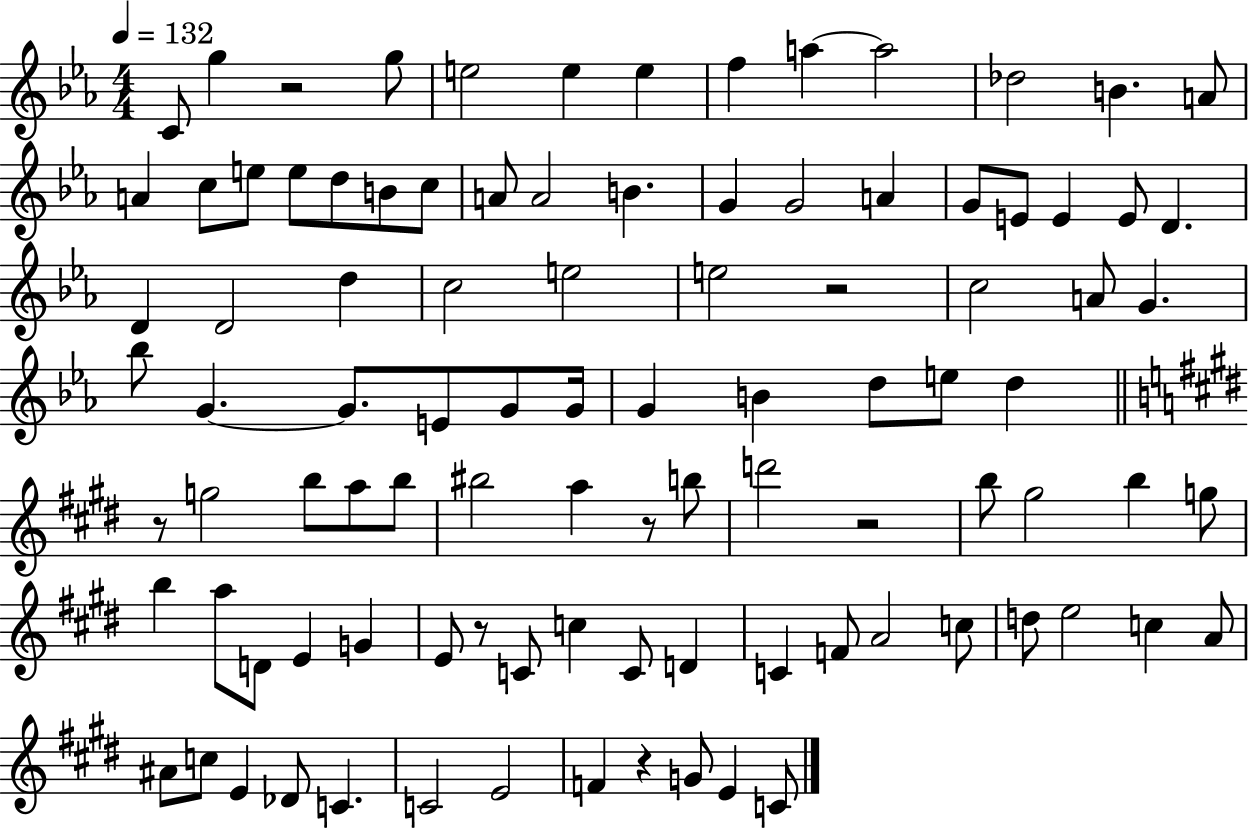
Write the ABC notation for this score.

X:1
T:
M:4/4
L:1/8
Q:1/4=132
K:Eb
C g2 z4 g | =e4 =e2 =e2 | f2 =a2- =a4 | _d4 =B3 =A |
=A2 c =e =e d =B c | =A =A4 =B3 | G2 G4 =A2 | G =E =E2 =E D3 |
D2 D4 d2 | c4 =e4 | =e4 z4 | c4 =A G3 |
b G3- G3/2 =E G G/2 | G2 =B2 d =e d2 ||
K:E
z =g4 b a b | ^b4 a2 z =b | =d'4 z4 | b g4 b2 =g |
b2 a =D E2 =G2 | E z =C =c2 =C =D2 | =C2 =F A4 =c | =d e4 =c2 A |
^A =c E2 _D =C3 | =C4 E4 | =F2 z2 =G E2 =C |]